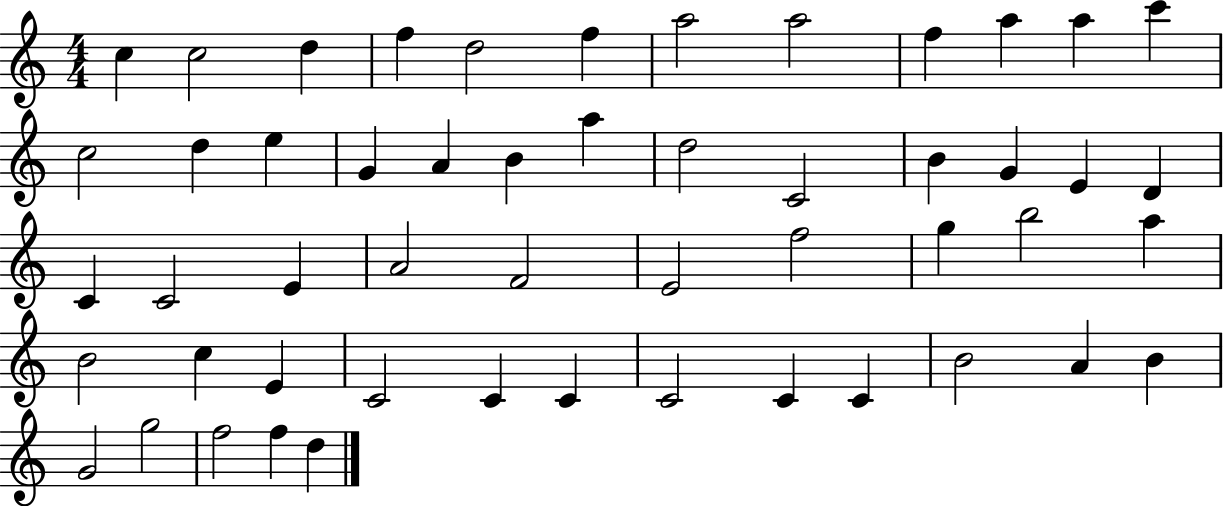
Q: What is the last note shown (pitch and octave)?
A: D5